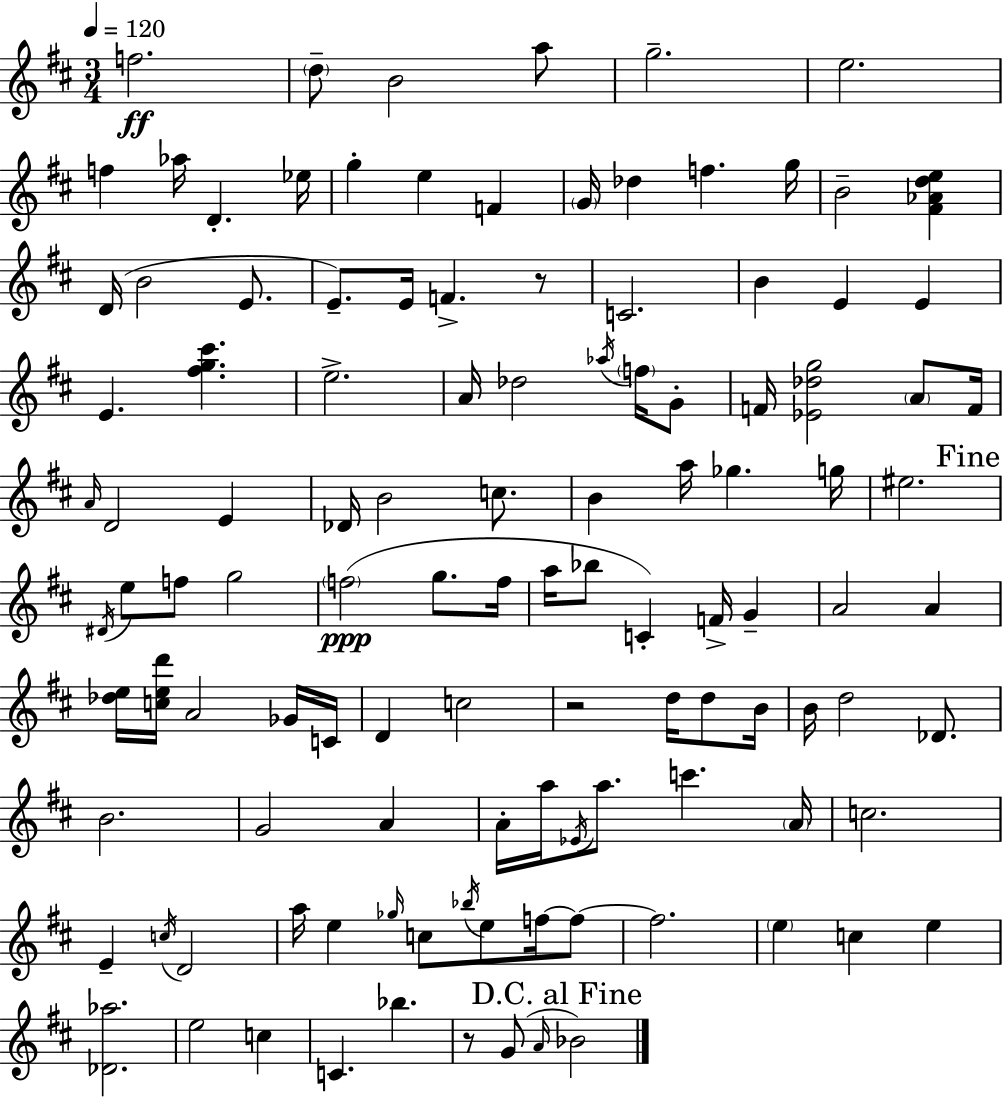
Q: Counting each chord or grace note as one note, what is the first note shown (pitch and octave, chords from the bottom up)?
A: F5